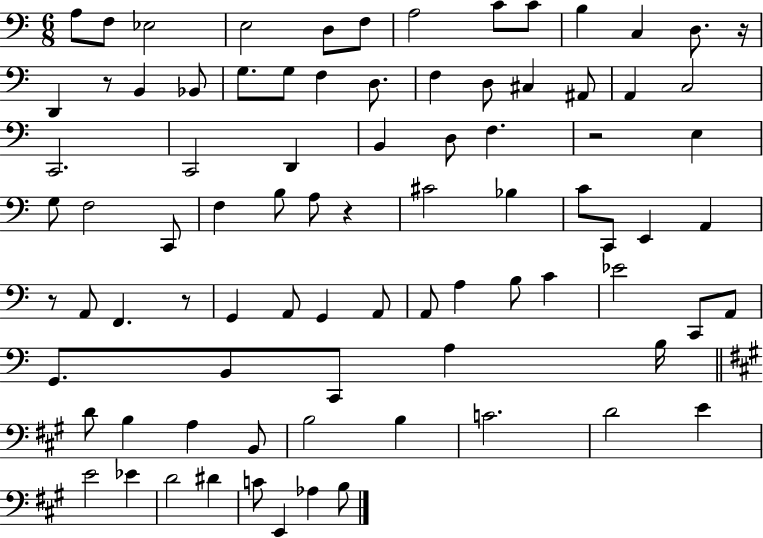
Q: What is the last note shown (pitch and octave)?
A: B3